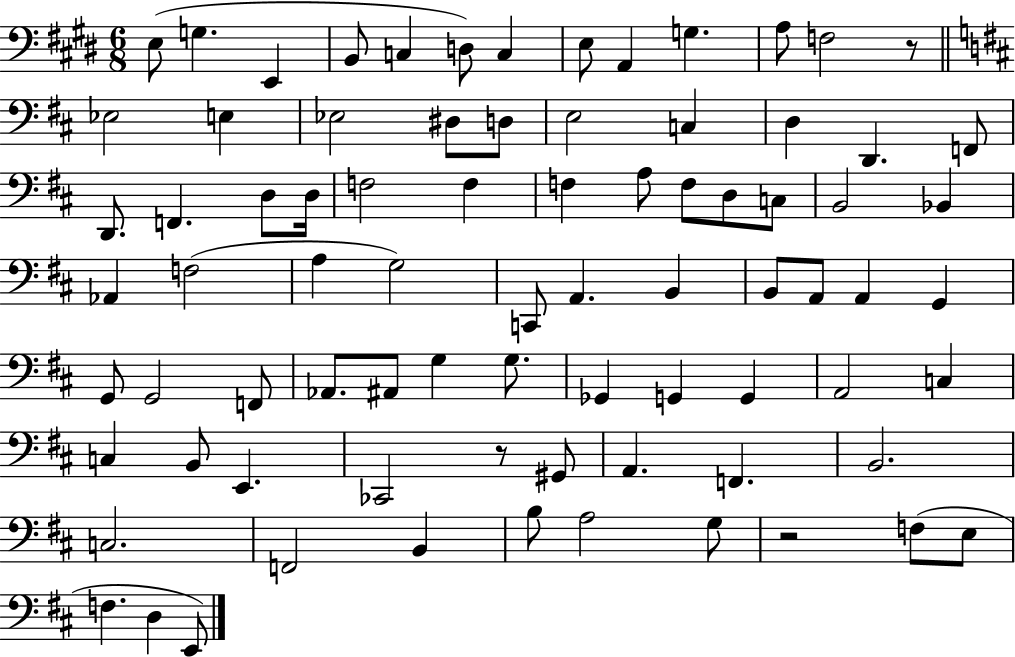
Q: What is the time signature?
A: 6/8